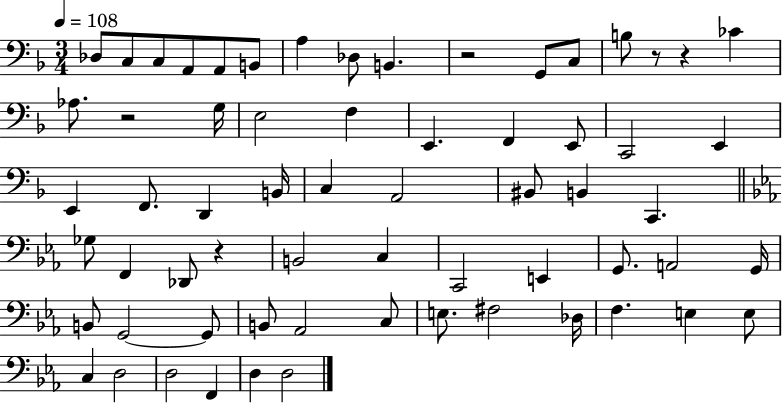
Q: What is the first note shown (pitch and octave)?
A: Db3